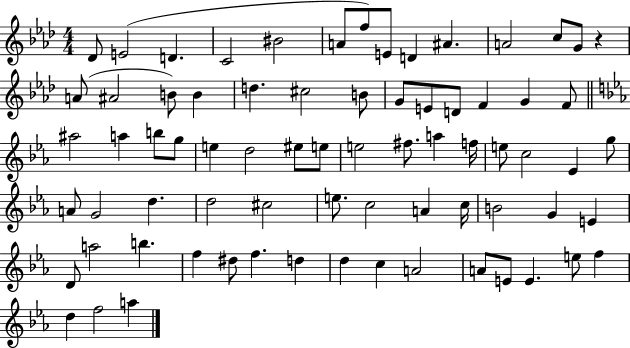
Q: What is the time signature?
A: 4/4